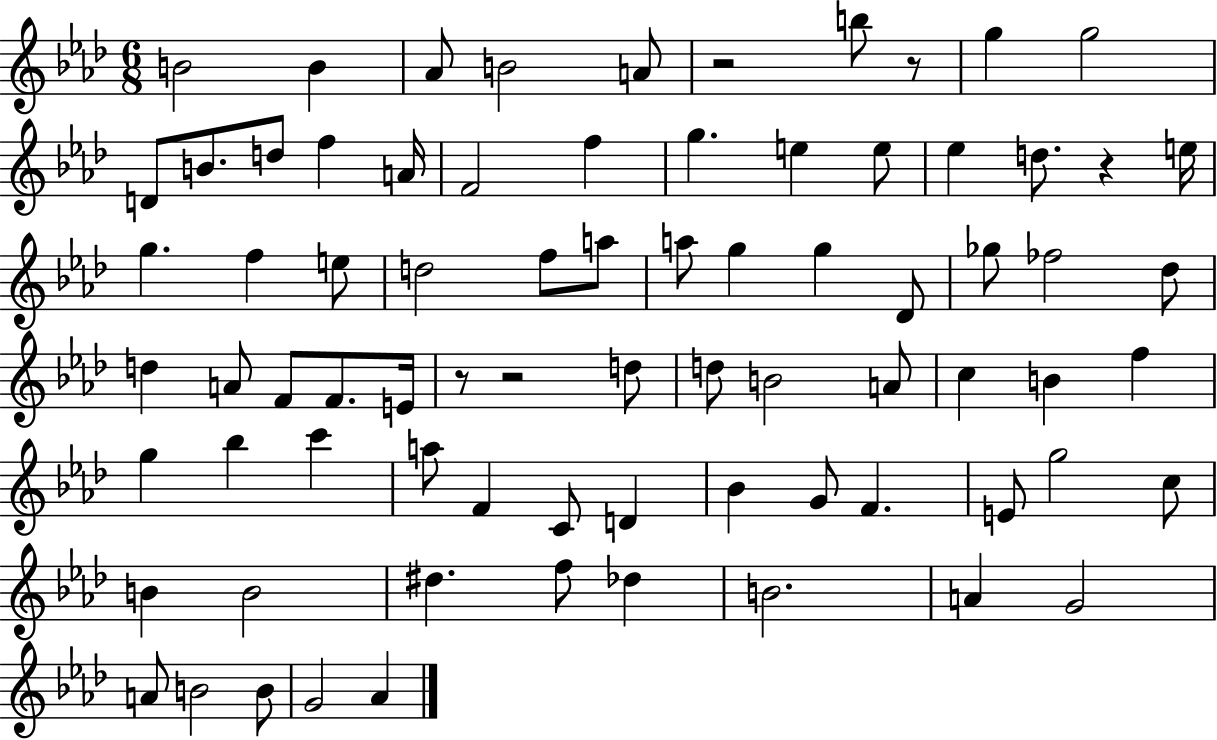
B4/h B4/q Ab4/e B4/h A4/e R/h B5/e R/e G5/q G5/h D4/e B4/e. D5/e F5/q A4/s F4/h F5/q G5/q. E5/q E5/e Eb5/q D5/e. R/q E5/s G5/q. F5/q E5/e D5/h F5/e A5/e A5/e G5/q G5/q Db4/e Gb5/e Fb5/h Db5/e D5/q A4/e F4/e F4/e. E4/s R/e R/h D5/e D5/e B4/h A4/e C5/q B4/q F5/q G5/q Bb5/q C6/q A5/e F4/q C4/e D4/q Bb4/q G4/e F4/q. E4/e G5/h C5/e B4/q B4/h D#5/q. F5/e Db5/q B4/h. A4/q G4/h A4/e B4/h B4/e G4/h Ab4/q